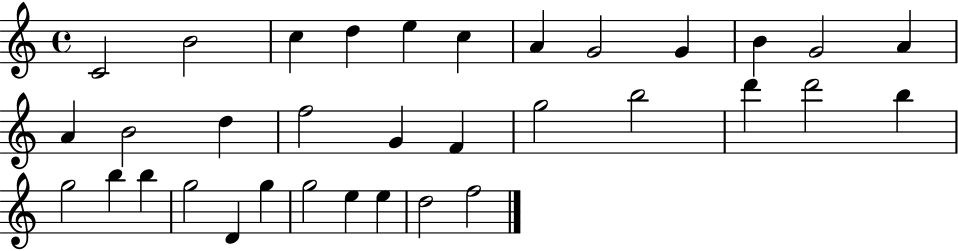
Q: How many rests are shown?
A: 0